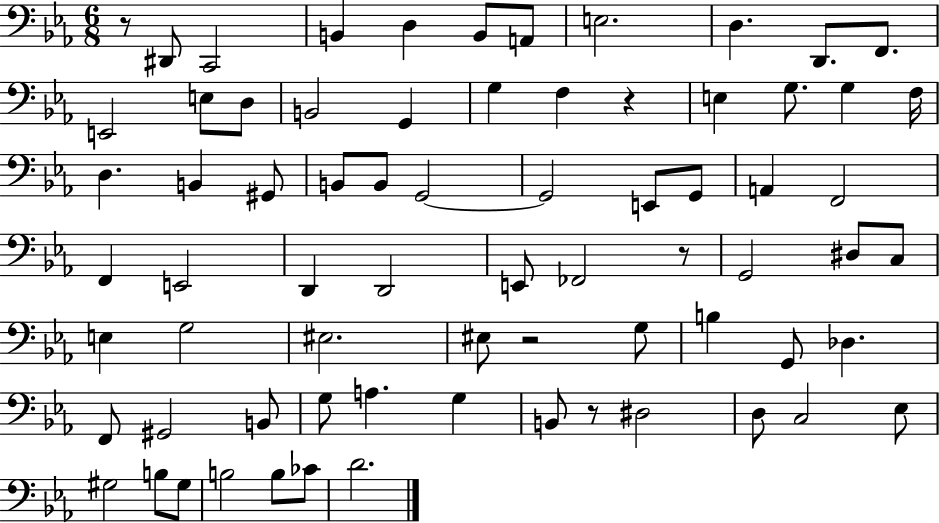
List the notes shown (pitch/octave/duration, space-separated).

R/e D#2/e C2/h B2/q D3/q B2/e A2/e E3/h. D3/q. D2/e. F2/e. E2/h E3/e D3/e B2/h G2/q G3/q F3/q R/q E3/q G3/e. G3/q F3/s D3/q. B2/q G#2/e B2/e B2/e G2/h G2/h E2/e G2/e A2/q F2/h F2/q E2/h D2/q D2/h E2/e Fb2/h R/e G2/h D#3/e C3/e E3/q G3/h E#3/h. E#3/e R/h G3/e B3/q G2/e Db3/q. F2/e G#2/h B2/e G3/e A3/q. G3/q B2/e R/e D#3/h D3/e C3/h Eb3/e G#3/h B3/e G#3/e B3/h B3/e Cb4/e D4/h.